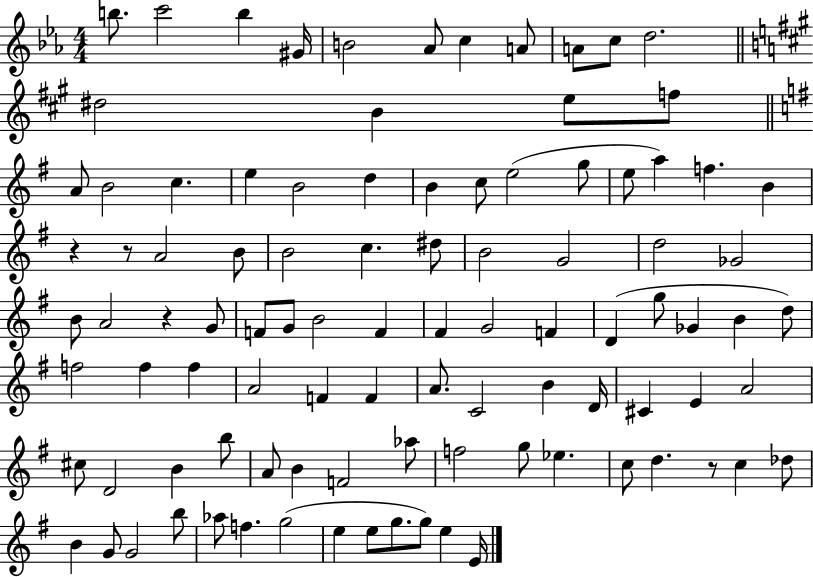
B5/e. C6/h B5/q G#4/s B4/h Ab4/e C5/q A4/e A4/e C5/e D5/h. D#5/h B4/q E5/e F5/e A4/e B4/h C5/q. E5/q B4/h D5/q B4/q C5/e E5/h G5/e E5/e A5/q F5/q. B4/q R/q R/e A4/h B4/e B4/h C5/q. D#5/e B4/h G4/h D5/h Gb4/h B4/e A4/h R/q G4/e F4/e G4/e B4/h F4/q F#4/q G4/h F4/q D4/q G5/e Gb4/q B4/q D5/e F5/h F5/q F5/q A4/h F4/q F4/q A4/e. C4/h B4/q D4/s C#4/q E4/q A4/h C#5/e D4/h B4/q B5/e A4/e B4/q F4/h Ab5/e F5/h G5/e Eb5/q. C5/e D5/q. R/e C5/q Db5/e B4/q G4/e G4/h B5/e Ab5/e F5/q. G5/h E5/q E5/e G5/e. G5/e E5/q E4/s